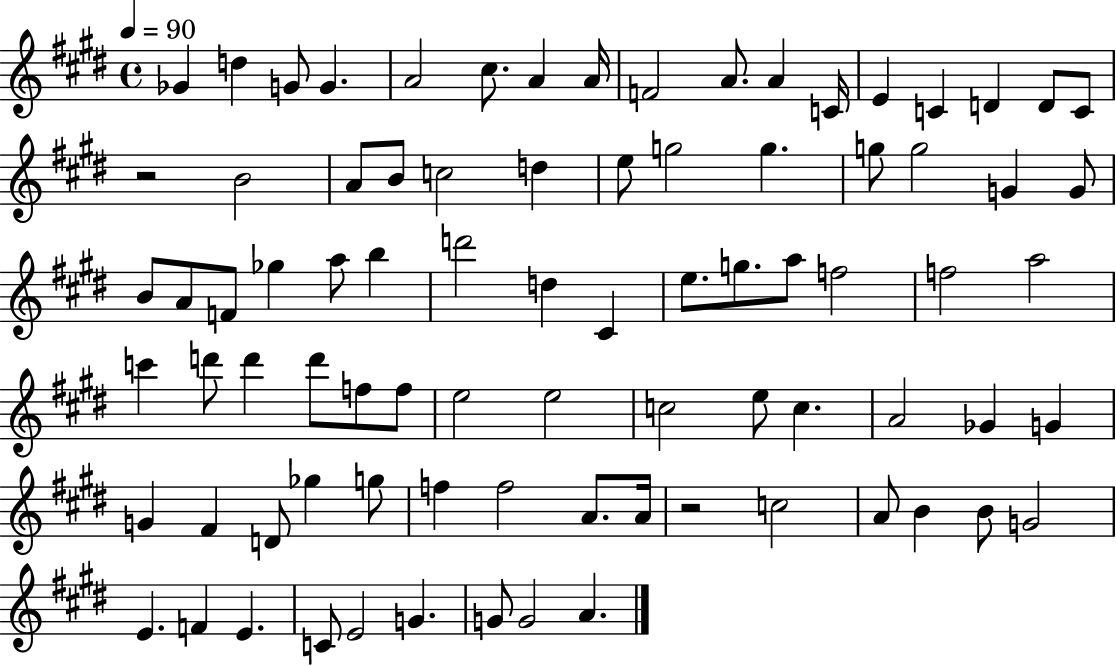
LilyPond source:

{
  \clef treble
  \time 4/4
  \defaultTimeSignature
  \key e \major
  \tempo 4 = 90
  ges'4 d''4 g'8 g'4. | a'2 cis''8. a'4 a'16 | f'2 a'8. a'4 c'16 | e'4 c'4 d'4 d'8 c'8 | \break r2 b'2 | a'8 b'8 c''2 d''4 | e''8 g''2 g''4. | g''8 g''2 g'4 g'8 | \break b'8 a'8 f'8 ges''4 a''8 b''4 | d'''2 d''4 cis'4 | e''8. g''8. a''8 f''2 | f''2 a''2 | \break c'''4 d'''8 d'''4 d'''8 f''8 f''8 | e''2 e''2 | c''2 e''8 c''4. | a'2 ges'4 g'4 | \break g'4 fis'4 d'8 ges''4 g''8 | f''4 f''2 a'8. a'16 | r2 c''2 | a'8 b'4 b'8 g'2 | \break e'4. f'4 e'4. | c'8 e'2 g'4. | g'8 g'2 a'4. | \bar "|."
}